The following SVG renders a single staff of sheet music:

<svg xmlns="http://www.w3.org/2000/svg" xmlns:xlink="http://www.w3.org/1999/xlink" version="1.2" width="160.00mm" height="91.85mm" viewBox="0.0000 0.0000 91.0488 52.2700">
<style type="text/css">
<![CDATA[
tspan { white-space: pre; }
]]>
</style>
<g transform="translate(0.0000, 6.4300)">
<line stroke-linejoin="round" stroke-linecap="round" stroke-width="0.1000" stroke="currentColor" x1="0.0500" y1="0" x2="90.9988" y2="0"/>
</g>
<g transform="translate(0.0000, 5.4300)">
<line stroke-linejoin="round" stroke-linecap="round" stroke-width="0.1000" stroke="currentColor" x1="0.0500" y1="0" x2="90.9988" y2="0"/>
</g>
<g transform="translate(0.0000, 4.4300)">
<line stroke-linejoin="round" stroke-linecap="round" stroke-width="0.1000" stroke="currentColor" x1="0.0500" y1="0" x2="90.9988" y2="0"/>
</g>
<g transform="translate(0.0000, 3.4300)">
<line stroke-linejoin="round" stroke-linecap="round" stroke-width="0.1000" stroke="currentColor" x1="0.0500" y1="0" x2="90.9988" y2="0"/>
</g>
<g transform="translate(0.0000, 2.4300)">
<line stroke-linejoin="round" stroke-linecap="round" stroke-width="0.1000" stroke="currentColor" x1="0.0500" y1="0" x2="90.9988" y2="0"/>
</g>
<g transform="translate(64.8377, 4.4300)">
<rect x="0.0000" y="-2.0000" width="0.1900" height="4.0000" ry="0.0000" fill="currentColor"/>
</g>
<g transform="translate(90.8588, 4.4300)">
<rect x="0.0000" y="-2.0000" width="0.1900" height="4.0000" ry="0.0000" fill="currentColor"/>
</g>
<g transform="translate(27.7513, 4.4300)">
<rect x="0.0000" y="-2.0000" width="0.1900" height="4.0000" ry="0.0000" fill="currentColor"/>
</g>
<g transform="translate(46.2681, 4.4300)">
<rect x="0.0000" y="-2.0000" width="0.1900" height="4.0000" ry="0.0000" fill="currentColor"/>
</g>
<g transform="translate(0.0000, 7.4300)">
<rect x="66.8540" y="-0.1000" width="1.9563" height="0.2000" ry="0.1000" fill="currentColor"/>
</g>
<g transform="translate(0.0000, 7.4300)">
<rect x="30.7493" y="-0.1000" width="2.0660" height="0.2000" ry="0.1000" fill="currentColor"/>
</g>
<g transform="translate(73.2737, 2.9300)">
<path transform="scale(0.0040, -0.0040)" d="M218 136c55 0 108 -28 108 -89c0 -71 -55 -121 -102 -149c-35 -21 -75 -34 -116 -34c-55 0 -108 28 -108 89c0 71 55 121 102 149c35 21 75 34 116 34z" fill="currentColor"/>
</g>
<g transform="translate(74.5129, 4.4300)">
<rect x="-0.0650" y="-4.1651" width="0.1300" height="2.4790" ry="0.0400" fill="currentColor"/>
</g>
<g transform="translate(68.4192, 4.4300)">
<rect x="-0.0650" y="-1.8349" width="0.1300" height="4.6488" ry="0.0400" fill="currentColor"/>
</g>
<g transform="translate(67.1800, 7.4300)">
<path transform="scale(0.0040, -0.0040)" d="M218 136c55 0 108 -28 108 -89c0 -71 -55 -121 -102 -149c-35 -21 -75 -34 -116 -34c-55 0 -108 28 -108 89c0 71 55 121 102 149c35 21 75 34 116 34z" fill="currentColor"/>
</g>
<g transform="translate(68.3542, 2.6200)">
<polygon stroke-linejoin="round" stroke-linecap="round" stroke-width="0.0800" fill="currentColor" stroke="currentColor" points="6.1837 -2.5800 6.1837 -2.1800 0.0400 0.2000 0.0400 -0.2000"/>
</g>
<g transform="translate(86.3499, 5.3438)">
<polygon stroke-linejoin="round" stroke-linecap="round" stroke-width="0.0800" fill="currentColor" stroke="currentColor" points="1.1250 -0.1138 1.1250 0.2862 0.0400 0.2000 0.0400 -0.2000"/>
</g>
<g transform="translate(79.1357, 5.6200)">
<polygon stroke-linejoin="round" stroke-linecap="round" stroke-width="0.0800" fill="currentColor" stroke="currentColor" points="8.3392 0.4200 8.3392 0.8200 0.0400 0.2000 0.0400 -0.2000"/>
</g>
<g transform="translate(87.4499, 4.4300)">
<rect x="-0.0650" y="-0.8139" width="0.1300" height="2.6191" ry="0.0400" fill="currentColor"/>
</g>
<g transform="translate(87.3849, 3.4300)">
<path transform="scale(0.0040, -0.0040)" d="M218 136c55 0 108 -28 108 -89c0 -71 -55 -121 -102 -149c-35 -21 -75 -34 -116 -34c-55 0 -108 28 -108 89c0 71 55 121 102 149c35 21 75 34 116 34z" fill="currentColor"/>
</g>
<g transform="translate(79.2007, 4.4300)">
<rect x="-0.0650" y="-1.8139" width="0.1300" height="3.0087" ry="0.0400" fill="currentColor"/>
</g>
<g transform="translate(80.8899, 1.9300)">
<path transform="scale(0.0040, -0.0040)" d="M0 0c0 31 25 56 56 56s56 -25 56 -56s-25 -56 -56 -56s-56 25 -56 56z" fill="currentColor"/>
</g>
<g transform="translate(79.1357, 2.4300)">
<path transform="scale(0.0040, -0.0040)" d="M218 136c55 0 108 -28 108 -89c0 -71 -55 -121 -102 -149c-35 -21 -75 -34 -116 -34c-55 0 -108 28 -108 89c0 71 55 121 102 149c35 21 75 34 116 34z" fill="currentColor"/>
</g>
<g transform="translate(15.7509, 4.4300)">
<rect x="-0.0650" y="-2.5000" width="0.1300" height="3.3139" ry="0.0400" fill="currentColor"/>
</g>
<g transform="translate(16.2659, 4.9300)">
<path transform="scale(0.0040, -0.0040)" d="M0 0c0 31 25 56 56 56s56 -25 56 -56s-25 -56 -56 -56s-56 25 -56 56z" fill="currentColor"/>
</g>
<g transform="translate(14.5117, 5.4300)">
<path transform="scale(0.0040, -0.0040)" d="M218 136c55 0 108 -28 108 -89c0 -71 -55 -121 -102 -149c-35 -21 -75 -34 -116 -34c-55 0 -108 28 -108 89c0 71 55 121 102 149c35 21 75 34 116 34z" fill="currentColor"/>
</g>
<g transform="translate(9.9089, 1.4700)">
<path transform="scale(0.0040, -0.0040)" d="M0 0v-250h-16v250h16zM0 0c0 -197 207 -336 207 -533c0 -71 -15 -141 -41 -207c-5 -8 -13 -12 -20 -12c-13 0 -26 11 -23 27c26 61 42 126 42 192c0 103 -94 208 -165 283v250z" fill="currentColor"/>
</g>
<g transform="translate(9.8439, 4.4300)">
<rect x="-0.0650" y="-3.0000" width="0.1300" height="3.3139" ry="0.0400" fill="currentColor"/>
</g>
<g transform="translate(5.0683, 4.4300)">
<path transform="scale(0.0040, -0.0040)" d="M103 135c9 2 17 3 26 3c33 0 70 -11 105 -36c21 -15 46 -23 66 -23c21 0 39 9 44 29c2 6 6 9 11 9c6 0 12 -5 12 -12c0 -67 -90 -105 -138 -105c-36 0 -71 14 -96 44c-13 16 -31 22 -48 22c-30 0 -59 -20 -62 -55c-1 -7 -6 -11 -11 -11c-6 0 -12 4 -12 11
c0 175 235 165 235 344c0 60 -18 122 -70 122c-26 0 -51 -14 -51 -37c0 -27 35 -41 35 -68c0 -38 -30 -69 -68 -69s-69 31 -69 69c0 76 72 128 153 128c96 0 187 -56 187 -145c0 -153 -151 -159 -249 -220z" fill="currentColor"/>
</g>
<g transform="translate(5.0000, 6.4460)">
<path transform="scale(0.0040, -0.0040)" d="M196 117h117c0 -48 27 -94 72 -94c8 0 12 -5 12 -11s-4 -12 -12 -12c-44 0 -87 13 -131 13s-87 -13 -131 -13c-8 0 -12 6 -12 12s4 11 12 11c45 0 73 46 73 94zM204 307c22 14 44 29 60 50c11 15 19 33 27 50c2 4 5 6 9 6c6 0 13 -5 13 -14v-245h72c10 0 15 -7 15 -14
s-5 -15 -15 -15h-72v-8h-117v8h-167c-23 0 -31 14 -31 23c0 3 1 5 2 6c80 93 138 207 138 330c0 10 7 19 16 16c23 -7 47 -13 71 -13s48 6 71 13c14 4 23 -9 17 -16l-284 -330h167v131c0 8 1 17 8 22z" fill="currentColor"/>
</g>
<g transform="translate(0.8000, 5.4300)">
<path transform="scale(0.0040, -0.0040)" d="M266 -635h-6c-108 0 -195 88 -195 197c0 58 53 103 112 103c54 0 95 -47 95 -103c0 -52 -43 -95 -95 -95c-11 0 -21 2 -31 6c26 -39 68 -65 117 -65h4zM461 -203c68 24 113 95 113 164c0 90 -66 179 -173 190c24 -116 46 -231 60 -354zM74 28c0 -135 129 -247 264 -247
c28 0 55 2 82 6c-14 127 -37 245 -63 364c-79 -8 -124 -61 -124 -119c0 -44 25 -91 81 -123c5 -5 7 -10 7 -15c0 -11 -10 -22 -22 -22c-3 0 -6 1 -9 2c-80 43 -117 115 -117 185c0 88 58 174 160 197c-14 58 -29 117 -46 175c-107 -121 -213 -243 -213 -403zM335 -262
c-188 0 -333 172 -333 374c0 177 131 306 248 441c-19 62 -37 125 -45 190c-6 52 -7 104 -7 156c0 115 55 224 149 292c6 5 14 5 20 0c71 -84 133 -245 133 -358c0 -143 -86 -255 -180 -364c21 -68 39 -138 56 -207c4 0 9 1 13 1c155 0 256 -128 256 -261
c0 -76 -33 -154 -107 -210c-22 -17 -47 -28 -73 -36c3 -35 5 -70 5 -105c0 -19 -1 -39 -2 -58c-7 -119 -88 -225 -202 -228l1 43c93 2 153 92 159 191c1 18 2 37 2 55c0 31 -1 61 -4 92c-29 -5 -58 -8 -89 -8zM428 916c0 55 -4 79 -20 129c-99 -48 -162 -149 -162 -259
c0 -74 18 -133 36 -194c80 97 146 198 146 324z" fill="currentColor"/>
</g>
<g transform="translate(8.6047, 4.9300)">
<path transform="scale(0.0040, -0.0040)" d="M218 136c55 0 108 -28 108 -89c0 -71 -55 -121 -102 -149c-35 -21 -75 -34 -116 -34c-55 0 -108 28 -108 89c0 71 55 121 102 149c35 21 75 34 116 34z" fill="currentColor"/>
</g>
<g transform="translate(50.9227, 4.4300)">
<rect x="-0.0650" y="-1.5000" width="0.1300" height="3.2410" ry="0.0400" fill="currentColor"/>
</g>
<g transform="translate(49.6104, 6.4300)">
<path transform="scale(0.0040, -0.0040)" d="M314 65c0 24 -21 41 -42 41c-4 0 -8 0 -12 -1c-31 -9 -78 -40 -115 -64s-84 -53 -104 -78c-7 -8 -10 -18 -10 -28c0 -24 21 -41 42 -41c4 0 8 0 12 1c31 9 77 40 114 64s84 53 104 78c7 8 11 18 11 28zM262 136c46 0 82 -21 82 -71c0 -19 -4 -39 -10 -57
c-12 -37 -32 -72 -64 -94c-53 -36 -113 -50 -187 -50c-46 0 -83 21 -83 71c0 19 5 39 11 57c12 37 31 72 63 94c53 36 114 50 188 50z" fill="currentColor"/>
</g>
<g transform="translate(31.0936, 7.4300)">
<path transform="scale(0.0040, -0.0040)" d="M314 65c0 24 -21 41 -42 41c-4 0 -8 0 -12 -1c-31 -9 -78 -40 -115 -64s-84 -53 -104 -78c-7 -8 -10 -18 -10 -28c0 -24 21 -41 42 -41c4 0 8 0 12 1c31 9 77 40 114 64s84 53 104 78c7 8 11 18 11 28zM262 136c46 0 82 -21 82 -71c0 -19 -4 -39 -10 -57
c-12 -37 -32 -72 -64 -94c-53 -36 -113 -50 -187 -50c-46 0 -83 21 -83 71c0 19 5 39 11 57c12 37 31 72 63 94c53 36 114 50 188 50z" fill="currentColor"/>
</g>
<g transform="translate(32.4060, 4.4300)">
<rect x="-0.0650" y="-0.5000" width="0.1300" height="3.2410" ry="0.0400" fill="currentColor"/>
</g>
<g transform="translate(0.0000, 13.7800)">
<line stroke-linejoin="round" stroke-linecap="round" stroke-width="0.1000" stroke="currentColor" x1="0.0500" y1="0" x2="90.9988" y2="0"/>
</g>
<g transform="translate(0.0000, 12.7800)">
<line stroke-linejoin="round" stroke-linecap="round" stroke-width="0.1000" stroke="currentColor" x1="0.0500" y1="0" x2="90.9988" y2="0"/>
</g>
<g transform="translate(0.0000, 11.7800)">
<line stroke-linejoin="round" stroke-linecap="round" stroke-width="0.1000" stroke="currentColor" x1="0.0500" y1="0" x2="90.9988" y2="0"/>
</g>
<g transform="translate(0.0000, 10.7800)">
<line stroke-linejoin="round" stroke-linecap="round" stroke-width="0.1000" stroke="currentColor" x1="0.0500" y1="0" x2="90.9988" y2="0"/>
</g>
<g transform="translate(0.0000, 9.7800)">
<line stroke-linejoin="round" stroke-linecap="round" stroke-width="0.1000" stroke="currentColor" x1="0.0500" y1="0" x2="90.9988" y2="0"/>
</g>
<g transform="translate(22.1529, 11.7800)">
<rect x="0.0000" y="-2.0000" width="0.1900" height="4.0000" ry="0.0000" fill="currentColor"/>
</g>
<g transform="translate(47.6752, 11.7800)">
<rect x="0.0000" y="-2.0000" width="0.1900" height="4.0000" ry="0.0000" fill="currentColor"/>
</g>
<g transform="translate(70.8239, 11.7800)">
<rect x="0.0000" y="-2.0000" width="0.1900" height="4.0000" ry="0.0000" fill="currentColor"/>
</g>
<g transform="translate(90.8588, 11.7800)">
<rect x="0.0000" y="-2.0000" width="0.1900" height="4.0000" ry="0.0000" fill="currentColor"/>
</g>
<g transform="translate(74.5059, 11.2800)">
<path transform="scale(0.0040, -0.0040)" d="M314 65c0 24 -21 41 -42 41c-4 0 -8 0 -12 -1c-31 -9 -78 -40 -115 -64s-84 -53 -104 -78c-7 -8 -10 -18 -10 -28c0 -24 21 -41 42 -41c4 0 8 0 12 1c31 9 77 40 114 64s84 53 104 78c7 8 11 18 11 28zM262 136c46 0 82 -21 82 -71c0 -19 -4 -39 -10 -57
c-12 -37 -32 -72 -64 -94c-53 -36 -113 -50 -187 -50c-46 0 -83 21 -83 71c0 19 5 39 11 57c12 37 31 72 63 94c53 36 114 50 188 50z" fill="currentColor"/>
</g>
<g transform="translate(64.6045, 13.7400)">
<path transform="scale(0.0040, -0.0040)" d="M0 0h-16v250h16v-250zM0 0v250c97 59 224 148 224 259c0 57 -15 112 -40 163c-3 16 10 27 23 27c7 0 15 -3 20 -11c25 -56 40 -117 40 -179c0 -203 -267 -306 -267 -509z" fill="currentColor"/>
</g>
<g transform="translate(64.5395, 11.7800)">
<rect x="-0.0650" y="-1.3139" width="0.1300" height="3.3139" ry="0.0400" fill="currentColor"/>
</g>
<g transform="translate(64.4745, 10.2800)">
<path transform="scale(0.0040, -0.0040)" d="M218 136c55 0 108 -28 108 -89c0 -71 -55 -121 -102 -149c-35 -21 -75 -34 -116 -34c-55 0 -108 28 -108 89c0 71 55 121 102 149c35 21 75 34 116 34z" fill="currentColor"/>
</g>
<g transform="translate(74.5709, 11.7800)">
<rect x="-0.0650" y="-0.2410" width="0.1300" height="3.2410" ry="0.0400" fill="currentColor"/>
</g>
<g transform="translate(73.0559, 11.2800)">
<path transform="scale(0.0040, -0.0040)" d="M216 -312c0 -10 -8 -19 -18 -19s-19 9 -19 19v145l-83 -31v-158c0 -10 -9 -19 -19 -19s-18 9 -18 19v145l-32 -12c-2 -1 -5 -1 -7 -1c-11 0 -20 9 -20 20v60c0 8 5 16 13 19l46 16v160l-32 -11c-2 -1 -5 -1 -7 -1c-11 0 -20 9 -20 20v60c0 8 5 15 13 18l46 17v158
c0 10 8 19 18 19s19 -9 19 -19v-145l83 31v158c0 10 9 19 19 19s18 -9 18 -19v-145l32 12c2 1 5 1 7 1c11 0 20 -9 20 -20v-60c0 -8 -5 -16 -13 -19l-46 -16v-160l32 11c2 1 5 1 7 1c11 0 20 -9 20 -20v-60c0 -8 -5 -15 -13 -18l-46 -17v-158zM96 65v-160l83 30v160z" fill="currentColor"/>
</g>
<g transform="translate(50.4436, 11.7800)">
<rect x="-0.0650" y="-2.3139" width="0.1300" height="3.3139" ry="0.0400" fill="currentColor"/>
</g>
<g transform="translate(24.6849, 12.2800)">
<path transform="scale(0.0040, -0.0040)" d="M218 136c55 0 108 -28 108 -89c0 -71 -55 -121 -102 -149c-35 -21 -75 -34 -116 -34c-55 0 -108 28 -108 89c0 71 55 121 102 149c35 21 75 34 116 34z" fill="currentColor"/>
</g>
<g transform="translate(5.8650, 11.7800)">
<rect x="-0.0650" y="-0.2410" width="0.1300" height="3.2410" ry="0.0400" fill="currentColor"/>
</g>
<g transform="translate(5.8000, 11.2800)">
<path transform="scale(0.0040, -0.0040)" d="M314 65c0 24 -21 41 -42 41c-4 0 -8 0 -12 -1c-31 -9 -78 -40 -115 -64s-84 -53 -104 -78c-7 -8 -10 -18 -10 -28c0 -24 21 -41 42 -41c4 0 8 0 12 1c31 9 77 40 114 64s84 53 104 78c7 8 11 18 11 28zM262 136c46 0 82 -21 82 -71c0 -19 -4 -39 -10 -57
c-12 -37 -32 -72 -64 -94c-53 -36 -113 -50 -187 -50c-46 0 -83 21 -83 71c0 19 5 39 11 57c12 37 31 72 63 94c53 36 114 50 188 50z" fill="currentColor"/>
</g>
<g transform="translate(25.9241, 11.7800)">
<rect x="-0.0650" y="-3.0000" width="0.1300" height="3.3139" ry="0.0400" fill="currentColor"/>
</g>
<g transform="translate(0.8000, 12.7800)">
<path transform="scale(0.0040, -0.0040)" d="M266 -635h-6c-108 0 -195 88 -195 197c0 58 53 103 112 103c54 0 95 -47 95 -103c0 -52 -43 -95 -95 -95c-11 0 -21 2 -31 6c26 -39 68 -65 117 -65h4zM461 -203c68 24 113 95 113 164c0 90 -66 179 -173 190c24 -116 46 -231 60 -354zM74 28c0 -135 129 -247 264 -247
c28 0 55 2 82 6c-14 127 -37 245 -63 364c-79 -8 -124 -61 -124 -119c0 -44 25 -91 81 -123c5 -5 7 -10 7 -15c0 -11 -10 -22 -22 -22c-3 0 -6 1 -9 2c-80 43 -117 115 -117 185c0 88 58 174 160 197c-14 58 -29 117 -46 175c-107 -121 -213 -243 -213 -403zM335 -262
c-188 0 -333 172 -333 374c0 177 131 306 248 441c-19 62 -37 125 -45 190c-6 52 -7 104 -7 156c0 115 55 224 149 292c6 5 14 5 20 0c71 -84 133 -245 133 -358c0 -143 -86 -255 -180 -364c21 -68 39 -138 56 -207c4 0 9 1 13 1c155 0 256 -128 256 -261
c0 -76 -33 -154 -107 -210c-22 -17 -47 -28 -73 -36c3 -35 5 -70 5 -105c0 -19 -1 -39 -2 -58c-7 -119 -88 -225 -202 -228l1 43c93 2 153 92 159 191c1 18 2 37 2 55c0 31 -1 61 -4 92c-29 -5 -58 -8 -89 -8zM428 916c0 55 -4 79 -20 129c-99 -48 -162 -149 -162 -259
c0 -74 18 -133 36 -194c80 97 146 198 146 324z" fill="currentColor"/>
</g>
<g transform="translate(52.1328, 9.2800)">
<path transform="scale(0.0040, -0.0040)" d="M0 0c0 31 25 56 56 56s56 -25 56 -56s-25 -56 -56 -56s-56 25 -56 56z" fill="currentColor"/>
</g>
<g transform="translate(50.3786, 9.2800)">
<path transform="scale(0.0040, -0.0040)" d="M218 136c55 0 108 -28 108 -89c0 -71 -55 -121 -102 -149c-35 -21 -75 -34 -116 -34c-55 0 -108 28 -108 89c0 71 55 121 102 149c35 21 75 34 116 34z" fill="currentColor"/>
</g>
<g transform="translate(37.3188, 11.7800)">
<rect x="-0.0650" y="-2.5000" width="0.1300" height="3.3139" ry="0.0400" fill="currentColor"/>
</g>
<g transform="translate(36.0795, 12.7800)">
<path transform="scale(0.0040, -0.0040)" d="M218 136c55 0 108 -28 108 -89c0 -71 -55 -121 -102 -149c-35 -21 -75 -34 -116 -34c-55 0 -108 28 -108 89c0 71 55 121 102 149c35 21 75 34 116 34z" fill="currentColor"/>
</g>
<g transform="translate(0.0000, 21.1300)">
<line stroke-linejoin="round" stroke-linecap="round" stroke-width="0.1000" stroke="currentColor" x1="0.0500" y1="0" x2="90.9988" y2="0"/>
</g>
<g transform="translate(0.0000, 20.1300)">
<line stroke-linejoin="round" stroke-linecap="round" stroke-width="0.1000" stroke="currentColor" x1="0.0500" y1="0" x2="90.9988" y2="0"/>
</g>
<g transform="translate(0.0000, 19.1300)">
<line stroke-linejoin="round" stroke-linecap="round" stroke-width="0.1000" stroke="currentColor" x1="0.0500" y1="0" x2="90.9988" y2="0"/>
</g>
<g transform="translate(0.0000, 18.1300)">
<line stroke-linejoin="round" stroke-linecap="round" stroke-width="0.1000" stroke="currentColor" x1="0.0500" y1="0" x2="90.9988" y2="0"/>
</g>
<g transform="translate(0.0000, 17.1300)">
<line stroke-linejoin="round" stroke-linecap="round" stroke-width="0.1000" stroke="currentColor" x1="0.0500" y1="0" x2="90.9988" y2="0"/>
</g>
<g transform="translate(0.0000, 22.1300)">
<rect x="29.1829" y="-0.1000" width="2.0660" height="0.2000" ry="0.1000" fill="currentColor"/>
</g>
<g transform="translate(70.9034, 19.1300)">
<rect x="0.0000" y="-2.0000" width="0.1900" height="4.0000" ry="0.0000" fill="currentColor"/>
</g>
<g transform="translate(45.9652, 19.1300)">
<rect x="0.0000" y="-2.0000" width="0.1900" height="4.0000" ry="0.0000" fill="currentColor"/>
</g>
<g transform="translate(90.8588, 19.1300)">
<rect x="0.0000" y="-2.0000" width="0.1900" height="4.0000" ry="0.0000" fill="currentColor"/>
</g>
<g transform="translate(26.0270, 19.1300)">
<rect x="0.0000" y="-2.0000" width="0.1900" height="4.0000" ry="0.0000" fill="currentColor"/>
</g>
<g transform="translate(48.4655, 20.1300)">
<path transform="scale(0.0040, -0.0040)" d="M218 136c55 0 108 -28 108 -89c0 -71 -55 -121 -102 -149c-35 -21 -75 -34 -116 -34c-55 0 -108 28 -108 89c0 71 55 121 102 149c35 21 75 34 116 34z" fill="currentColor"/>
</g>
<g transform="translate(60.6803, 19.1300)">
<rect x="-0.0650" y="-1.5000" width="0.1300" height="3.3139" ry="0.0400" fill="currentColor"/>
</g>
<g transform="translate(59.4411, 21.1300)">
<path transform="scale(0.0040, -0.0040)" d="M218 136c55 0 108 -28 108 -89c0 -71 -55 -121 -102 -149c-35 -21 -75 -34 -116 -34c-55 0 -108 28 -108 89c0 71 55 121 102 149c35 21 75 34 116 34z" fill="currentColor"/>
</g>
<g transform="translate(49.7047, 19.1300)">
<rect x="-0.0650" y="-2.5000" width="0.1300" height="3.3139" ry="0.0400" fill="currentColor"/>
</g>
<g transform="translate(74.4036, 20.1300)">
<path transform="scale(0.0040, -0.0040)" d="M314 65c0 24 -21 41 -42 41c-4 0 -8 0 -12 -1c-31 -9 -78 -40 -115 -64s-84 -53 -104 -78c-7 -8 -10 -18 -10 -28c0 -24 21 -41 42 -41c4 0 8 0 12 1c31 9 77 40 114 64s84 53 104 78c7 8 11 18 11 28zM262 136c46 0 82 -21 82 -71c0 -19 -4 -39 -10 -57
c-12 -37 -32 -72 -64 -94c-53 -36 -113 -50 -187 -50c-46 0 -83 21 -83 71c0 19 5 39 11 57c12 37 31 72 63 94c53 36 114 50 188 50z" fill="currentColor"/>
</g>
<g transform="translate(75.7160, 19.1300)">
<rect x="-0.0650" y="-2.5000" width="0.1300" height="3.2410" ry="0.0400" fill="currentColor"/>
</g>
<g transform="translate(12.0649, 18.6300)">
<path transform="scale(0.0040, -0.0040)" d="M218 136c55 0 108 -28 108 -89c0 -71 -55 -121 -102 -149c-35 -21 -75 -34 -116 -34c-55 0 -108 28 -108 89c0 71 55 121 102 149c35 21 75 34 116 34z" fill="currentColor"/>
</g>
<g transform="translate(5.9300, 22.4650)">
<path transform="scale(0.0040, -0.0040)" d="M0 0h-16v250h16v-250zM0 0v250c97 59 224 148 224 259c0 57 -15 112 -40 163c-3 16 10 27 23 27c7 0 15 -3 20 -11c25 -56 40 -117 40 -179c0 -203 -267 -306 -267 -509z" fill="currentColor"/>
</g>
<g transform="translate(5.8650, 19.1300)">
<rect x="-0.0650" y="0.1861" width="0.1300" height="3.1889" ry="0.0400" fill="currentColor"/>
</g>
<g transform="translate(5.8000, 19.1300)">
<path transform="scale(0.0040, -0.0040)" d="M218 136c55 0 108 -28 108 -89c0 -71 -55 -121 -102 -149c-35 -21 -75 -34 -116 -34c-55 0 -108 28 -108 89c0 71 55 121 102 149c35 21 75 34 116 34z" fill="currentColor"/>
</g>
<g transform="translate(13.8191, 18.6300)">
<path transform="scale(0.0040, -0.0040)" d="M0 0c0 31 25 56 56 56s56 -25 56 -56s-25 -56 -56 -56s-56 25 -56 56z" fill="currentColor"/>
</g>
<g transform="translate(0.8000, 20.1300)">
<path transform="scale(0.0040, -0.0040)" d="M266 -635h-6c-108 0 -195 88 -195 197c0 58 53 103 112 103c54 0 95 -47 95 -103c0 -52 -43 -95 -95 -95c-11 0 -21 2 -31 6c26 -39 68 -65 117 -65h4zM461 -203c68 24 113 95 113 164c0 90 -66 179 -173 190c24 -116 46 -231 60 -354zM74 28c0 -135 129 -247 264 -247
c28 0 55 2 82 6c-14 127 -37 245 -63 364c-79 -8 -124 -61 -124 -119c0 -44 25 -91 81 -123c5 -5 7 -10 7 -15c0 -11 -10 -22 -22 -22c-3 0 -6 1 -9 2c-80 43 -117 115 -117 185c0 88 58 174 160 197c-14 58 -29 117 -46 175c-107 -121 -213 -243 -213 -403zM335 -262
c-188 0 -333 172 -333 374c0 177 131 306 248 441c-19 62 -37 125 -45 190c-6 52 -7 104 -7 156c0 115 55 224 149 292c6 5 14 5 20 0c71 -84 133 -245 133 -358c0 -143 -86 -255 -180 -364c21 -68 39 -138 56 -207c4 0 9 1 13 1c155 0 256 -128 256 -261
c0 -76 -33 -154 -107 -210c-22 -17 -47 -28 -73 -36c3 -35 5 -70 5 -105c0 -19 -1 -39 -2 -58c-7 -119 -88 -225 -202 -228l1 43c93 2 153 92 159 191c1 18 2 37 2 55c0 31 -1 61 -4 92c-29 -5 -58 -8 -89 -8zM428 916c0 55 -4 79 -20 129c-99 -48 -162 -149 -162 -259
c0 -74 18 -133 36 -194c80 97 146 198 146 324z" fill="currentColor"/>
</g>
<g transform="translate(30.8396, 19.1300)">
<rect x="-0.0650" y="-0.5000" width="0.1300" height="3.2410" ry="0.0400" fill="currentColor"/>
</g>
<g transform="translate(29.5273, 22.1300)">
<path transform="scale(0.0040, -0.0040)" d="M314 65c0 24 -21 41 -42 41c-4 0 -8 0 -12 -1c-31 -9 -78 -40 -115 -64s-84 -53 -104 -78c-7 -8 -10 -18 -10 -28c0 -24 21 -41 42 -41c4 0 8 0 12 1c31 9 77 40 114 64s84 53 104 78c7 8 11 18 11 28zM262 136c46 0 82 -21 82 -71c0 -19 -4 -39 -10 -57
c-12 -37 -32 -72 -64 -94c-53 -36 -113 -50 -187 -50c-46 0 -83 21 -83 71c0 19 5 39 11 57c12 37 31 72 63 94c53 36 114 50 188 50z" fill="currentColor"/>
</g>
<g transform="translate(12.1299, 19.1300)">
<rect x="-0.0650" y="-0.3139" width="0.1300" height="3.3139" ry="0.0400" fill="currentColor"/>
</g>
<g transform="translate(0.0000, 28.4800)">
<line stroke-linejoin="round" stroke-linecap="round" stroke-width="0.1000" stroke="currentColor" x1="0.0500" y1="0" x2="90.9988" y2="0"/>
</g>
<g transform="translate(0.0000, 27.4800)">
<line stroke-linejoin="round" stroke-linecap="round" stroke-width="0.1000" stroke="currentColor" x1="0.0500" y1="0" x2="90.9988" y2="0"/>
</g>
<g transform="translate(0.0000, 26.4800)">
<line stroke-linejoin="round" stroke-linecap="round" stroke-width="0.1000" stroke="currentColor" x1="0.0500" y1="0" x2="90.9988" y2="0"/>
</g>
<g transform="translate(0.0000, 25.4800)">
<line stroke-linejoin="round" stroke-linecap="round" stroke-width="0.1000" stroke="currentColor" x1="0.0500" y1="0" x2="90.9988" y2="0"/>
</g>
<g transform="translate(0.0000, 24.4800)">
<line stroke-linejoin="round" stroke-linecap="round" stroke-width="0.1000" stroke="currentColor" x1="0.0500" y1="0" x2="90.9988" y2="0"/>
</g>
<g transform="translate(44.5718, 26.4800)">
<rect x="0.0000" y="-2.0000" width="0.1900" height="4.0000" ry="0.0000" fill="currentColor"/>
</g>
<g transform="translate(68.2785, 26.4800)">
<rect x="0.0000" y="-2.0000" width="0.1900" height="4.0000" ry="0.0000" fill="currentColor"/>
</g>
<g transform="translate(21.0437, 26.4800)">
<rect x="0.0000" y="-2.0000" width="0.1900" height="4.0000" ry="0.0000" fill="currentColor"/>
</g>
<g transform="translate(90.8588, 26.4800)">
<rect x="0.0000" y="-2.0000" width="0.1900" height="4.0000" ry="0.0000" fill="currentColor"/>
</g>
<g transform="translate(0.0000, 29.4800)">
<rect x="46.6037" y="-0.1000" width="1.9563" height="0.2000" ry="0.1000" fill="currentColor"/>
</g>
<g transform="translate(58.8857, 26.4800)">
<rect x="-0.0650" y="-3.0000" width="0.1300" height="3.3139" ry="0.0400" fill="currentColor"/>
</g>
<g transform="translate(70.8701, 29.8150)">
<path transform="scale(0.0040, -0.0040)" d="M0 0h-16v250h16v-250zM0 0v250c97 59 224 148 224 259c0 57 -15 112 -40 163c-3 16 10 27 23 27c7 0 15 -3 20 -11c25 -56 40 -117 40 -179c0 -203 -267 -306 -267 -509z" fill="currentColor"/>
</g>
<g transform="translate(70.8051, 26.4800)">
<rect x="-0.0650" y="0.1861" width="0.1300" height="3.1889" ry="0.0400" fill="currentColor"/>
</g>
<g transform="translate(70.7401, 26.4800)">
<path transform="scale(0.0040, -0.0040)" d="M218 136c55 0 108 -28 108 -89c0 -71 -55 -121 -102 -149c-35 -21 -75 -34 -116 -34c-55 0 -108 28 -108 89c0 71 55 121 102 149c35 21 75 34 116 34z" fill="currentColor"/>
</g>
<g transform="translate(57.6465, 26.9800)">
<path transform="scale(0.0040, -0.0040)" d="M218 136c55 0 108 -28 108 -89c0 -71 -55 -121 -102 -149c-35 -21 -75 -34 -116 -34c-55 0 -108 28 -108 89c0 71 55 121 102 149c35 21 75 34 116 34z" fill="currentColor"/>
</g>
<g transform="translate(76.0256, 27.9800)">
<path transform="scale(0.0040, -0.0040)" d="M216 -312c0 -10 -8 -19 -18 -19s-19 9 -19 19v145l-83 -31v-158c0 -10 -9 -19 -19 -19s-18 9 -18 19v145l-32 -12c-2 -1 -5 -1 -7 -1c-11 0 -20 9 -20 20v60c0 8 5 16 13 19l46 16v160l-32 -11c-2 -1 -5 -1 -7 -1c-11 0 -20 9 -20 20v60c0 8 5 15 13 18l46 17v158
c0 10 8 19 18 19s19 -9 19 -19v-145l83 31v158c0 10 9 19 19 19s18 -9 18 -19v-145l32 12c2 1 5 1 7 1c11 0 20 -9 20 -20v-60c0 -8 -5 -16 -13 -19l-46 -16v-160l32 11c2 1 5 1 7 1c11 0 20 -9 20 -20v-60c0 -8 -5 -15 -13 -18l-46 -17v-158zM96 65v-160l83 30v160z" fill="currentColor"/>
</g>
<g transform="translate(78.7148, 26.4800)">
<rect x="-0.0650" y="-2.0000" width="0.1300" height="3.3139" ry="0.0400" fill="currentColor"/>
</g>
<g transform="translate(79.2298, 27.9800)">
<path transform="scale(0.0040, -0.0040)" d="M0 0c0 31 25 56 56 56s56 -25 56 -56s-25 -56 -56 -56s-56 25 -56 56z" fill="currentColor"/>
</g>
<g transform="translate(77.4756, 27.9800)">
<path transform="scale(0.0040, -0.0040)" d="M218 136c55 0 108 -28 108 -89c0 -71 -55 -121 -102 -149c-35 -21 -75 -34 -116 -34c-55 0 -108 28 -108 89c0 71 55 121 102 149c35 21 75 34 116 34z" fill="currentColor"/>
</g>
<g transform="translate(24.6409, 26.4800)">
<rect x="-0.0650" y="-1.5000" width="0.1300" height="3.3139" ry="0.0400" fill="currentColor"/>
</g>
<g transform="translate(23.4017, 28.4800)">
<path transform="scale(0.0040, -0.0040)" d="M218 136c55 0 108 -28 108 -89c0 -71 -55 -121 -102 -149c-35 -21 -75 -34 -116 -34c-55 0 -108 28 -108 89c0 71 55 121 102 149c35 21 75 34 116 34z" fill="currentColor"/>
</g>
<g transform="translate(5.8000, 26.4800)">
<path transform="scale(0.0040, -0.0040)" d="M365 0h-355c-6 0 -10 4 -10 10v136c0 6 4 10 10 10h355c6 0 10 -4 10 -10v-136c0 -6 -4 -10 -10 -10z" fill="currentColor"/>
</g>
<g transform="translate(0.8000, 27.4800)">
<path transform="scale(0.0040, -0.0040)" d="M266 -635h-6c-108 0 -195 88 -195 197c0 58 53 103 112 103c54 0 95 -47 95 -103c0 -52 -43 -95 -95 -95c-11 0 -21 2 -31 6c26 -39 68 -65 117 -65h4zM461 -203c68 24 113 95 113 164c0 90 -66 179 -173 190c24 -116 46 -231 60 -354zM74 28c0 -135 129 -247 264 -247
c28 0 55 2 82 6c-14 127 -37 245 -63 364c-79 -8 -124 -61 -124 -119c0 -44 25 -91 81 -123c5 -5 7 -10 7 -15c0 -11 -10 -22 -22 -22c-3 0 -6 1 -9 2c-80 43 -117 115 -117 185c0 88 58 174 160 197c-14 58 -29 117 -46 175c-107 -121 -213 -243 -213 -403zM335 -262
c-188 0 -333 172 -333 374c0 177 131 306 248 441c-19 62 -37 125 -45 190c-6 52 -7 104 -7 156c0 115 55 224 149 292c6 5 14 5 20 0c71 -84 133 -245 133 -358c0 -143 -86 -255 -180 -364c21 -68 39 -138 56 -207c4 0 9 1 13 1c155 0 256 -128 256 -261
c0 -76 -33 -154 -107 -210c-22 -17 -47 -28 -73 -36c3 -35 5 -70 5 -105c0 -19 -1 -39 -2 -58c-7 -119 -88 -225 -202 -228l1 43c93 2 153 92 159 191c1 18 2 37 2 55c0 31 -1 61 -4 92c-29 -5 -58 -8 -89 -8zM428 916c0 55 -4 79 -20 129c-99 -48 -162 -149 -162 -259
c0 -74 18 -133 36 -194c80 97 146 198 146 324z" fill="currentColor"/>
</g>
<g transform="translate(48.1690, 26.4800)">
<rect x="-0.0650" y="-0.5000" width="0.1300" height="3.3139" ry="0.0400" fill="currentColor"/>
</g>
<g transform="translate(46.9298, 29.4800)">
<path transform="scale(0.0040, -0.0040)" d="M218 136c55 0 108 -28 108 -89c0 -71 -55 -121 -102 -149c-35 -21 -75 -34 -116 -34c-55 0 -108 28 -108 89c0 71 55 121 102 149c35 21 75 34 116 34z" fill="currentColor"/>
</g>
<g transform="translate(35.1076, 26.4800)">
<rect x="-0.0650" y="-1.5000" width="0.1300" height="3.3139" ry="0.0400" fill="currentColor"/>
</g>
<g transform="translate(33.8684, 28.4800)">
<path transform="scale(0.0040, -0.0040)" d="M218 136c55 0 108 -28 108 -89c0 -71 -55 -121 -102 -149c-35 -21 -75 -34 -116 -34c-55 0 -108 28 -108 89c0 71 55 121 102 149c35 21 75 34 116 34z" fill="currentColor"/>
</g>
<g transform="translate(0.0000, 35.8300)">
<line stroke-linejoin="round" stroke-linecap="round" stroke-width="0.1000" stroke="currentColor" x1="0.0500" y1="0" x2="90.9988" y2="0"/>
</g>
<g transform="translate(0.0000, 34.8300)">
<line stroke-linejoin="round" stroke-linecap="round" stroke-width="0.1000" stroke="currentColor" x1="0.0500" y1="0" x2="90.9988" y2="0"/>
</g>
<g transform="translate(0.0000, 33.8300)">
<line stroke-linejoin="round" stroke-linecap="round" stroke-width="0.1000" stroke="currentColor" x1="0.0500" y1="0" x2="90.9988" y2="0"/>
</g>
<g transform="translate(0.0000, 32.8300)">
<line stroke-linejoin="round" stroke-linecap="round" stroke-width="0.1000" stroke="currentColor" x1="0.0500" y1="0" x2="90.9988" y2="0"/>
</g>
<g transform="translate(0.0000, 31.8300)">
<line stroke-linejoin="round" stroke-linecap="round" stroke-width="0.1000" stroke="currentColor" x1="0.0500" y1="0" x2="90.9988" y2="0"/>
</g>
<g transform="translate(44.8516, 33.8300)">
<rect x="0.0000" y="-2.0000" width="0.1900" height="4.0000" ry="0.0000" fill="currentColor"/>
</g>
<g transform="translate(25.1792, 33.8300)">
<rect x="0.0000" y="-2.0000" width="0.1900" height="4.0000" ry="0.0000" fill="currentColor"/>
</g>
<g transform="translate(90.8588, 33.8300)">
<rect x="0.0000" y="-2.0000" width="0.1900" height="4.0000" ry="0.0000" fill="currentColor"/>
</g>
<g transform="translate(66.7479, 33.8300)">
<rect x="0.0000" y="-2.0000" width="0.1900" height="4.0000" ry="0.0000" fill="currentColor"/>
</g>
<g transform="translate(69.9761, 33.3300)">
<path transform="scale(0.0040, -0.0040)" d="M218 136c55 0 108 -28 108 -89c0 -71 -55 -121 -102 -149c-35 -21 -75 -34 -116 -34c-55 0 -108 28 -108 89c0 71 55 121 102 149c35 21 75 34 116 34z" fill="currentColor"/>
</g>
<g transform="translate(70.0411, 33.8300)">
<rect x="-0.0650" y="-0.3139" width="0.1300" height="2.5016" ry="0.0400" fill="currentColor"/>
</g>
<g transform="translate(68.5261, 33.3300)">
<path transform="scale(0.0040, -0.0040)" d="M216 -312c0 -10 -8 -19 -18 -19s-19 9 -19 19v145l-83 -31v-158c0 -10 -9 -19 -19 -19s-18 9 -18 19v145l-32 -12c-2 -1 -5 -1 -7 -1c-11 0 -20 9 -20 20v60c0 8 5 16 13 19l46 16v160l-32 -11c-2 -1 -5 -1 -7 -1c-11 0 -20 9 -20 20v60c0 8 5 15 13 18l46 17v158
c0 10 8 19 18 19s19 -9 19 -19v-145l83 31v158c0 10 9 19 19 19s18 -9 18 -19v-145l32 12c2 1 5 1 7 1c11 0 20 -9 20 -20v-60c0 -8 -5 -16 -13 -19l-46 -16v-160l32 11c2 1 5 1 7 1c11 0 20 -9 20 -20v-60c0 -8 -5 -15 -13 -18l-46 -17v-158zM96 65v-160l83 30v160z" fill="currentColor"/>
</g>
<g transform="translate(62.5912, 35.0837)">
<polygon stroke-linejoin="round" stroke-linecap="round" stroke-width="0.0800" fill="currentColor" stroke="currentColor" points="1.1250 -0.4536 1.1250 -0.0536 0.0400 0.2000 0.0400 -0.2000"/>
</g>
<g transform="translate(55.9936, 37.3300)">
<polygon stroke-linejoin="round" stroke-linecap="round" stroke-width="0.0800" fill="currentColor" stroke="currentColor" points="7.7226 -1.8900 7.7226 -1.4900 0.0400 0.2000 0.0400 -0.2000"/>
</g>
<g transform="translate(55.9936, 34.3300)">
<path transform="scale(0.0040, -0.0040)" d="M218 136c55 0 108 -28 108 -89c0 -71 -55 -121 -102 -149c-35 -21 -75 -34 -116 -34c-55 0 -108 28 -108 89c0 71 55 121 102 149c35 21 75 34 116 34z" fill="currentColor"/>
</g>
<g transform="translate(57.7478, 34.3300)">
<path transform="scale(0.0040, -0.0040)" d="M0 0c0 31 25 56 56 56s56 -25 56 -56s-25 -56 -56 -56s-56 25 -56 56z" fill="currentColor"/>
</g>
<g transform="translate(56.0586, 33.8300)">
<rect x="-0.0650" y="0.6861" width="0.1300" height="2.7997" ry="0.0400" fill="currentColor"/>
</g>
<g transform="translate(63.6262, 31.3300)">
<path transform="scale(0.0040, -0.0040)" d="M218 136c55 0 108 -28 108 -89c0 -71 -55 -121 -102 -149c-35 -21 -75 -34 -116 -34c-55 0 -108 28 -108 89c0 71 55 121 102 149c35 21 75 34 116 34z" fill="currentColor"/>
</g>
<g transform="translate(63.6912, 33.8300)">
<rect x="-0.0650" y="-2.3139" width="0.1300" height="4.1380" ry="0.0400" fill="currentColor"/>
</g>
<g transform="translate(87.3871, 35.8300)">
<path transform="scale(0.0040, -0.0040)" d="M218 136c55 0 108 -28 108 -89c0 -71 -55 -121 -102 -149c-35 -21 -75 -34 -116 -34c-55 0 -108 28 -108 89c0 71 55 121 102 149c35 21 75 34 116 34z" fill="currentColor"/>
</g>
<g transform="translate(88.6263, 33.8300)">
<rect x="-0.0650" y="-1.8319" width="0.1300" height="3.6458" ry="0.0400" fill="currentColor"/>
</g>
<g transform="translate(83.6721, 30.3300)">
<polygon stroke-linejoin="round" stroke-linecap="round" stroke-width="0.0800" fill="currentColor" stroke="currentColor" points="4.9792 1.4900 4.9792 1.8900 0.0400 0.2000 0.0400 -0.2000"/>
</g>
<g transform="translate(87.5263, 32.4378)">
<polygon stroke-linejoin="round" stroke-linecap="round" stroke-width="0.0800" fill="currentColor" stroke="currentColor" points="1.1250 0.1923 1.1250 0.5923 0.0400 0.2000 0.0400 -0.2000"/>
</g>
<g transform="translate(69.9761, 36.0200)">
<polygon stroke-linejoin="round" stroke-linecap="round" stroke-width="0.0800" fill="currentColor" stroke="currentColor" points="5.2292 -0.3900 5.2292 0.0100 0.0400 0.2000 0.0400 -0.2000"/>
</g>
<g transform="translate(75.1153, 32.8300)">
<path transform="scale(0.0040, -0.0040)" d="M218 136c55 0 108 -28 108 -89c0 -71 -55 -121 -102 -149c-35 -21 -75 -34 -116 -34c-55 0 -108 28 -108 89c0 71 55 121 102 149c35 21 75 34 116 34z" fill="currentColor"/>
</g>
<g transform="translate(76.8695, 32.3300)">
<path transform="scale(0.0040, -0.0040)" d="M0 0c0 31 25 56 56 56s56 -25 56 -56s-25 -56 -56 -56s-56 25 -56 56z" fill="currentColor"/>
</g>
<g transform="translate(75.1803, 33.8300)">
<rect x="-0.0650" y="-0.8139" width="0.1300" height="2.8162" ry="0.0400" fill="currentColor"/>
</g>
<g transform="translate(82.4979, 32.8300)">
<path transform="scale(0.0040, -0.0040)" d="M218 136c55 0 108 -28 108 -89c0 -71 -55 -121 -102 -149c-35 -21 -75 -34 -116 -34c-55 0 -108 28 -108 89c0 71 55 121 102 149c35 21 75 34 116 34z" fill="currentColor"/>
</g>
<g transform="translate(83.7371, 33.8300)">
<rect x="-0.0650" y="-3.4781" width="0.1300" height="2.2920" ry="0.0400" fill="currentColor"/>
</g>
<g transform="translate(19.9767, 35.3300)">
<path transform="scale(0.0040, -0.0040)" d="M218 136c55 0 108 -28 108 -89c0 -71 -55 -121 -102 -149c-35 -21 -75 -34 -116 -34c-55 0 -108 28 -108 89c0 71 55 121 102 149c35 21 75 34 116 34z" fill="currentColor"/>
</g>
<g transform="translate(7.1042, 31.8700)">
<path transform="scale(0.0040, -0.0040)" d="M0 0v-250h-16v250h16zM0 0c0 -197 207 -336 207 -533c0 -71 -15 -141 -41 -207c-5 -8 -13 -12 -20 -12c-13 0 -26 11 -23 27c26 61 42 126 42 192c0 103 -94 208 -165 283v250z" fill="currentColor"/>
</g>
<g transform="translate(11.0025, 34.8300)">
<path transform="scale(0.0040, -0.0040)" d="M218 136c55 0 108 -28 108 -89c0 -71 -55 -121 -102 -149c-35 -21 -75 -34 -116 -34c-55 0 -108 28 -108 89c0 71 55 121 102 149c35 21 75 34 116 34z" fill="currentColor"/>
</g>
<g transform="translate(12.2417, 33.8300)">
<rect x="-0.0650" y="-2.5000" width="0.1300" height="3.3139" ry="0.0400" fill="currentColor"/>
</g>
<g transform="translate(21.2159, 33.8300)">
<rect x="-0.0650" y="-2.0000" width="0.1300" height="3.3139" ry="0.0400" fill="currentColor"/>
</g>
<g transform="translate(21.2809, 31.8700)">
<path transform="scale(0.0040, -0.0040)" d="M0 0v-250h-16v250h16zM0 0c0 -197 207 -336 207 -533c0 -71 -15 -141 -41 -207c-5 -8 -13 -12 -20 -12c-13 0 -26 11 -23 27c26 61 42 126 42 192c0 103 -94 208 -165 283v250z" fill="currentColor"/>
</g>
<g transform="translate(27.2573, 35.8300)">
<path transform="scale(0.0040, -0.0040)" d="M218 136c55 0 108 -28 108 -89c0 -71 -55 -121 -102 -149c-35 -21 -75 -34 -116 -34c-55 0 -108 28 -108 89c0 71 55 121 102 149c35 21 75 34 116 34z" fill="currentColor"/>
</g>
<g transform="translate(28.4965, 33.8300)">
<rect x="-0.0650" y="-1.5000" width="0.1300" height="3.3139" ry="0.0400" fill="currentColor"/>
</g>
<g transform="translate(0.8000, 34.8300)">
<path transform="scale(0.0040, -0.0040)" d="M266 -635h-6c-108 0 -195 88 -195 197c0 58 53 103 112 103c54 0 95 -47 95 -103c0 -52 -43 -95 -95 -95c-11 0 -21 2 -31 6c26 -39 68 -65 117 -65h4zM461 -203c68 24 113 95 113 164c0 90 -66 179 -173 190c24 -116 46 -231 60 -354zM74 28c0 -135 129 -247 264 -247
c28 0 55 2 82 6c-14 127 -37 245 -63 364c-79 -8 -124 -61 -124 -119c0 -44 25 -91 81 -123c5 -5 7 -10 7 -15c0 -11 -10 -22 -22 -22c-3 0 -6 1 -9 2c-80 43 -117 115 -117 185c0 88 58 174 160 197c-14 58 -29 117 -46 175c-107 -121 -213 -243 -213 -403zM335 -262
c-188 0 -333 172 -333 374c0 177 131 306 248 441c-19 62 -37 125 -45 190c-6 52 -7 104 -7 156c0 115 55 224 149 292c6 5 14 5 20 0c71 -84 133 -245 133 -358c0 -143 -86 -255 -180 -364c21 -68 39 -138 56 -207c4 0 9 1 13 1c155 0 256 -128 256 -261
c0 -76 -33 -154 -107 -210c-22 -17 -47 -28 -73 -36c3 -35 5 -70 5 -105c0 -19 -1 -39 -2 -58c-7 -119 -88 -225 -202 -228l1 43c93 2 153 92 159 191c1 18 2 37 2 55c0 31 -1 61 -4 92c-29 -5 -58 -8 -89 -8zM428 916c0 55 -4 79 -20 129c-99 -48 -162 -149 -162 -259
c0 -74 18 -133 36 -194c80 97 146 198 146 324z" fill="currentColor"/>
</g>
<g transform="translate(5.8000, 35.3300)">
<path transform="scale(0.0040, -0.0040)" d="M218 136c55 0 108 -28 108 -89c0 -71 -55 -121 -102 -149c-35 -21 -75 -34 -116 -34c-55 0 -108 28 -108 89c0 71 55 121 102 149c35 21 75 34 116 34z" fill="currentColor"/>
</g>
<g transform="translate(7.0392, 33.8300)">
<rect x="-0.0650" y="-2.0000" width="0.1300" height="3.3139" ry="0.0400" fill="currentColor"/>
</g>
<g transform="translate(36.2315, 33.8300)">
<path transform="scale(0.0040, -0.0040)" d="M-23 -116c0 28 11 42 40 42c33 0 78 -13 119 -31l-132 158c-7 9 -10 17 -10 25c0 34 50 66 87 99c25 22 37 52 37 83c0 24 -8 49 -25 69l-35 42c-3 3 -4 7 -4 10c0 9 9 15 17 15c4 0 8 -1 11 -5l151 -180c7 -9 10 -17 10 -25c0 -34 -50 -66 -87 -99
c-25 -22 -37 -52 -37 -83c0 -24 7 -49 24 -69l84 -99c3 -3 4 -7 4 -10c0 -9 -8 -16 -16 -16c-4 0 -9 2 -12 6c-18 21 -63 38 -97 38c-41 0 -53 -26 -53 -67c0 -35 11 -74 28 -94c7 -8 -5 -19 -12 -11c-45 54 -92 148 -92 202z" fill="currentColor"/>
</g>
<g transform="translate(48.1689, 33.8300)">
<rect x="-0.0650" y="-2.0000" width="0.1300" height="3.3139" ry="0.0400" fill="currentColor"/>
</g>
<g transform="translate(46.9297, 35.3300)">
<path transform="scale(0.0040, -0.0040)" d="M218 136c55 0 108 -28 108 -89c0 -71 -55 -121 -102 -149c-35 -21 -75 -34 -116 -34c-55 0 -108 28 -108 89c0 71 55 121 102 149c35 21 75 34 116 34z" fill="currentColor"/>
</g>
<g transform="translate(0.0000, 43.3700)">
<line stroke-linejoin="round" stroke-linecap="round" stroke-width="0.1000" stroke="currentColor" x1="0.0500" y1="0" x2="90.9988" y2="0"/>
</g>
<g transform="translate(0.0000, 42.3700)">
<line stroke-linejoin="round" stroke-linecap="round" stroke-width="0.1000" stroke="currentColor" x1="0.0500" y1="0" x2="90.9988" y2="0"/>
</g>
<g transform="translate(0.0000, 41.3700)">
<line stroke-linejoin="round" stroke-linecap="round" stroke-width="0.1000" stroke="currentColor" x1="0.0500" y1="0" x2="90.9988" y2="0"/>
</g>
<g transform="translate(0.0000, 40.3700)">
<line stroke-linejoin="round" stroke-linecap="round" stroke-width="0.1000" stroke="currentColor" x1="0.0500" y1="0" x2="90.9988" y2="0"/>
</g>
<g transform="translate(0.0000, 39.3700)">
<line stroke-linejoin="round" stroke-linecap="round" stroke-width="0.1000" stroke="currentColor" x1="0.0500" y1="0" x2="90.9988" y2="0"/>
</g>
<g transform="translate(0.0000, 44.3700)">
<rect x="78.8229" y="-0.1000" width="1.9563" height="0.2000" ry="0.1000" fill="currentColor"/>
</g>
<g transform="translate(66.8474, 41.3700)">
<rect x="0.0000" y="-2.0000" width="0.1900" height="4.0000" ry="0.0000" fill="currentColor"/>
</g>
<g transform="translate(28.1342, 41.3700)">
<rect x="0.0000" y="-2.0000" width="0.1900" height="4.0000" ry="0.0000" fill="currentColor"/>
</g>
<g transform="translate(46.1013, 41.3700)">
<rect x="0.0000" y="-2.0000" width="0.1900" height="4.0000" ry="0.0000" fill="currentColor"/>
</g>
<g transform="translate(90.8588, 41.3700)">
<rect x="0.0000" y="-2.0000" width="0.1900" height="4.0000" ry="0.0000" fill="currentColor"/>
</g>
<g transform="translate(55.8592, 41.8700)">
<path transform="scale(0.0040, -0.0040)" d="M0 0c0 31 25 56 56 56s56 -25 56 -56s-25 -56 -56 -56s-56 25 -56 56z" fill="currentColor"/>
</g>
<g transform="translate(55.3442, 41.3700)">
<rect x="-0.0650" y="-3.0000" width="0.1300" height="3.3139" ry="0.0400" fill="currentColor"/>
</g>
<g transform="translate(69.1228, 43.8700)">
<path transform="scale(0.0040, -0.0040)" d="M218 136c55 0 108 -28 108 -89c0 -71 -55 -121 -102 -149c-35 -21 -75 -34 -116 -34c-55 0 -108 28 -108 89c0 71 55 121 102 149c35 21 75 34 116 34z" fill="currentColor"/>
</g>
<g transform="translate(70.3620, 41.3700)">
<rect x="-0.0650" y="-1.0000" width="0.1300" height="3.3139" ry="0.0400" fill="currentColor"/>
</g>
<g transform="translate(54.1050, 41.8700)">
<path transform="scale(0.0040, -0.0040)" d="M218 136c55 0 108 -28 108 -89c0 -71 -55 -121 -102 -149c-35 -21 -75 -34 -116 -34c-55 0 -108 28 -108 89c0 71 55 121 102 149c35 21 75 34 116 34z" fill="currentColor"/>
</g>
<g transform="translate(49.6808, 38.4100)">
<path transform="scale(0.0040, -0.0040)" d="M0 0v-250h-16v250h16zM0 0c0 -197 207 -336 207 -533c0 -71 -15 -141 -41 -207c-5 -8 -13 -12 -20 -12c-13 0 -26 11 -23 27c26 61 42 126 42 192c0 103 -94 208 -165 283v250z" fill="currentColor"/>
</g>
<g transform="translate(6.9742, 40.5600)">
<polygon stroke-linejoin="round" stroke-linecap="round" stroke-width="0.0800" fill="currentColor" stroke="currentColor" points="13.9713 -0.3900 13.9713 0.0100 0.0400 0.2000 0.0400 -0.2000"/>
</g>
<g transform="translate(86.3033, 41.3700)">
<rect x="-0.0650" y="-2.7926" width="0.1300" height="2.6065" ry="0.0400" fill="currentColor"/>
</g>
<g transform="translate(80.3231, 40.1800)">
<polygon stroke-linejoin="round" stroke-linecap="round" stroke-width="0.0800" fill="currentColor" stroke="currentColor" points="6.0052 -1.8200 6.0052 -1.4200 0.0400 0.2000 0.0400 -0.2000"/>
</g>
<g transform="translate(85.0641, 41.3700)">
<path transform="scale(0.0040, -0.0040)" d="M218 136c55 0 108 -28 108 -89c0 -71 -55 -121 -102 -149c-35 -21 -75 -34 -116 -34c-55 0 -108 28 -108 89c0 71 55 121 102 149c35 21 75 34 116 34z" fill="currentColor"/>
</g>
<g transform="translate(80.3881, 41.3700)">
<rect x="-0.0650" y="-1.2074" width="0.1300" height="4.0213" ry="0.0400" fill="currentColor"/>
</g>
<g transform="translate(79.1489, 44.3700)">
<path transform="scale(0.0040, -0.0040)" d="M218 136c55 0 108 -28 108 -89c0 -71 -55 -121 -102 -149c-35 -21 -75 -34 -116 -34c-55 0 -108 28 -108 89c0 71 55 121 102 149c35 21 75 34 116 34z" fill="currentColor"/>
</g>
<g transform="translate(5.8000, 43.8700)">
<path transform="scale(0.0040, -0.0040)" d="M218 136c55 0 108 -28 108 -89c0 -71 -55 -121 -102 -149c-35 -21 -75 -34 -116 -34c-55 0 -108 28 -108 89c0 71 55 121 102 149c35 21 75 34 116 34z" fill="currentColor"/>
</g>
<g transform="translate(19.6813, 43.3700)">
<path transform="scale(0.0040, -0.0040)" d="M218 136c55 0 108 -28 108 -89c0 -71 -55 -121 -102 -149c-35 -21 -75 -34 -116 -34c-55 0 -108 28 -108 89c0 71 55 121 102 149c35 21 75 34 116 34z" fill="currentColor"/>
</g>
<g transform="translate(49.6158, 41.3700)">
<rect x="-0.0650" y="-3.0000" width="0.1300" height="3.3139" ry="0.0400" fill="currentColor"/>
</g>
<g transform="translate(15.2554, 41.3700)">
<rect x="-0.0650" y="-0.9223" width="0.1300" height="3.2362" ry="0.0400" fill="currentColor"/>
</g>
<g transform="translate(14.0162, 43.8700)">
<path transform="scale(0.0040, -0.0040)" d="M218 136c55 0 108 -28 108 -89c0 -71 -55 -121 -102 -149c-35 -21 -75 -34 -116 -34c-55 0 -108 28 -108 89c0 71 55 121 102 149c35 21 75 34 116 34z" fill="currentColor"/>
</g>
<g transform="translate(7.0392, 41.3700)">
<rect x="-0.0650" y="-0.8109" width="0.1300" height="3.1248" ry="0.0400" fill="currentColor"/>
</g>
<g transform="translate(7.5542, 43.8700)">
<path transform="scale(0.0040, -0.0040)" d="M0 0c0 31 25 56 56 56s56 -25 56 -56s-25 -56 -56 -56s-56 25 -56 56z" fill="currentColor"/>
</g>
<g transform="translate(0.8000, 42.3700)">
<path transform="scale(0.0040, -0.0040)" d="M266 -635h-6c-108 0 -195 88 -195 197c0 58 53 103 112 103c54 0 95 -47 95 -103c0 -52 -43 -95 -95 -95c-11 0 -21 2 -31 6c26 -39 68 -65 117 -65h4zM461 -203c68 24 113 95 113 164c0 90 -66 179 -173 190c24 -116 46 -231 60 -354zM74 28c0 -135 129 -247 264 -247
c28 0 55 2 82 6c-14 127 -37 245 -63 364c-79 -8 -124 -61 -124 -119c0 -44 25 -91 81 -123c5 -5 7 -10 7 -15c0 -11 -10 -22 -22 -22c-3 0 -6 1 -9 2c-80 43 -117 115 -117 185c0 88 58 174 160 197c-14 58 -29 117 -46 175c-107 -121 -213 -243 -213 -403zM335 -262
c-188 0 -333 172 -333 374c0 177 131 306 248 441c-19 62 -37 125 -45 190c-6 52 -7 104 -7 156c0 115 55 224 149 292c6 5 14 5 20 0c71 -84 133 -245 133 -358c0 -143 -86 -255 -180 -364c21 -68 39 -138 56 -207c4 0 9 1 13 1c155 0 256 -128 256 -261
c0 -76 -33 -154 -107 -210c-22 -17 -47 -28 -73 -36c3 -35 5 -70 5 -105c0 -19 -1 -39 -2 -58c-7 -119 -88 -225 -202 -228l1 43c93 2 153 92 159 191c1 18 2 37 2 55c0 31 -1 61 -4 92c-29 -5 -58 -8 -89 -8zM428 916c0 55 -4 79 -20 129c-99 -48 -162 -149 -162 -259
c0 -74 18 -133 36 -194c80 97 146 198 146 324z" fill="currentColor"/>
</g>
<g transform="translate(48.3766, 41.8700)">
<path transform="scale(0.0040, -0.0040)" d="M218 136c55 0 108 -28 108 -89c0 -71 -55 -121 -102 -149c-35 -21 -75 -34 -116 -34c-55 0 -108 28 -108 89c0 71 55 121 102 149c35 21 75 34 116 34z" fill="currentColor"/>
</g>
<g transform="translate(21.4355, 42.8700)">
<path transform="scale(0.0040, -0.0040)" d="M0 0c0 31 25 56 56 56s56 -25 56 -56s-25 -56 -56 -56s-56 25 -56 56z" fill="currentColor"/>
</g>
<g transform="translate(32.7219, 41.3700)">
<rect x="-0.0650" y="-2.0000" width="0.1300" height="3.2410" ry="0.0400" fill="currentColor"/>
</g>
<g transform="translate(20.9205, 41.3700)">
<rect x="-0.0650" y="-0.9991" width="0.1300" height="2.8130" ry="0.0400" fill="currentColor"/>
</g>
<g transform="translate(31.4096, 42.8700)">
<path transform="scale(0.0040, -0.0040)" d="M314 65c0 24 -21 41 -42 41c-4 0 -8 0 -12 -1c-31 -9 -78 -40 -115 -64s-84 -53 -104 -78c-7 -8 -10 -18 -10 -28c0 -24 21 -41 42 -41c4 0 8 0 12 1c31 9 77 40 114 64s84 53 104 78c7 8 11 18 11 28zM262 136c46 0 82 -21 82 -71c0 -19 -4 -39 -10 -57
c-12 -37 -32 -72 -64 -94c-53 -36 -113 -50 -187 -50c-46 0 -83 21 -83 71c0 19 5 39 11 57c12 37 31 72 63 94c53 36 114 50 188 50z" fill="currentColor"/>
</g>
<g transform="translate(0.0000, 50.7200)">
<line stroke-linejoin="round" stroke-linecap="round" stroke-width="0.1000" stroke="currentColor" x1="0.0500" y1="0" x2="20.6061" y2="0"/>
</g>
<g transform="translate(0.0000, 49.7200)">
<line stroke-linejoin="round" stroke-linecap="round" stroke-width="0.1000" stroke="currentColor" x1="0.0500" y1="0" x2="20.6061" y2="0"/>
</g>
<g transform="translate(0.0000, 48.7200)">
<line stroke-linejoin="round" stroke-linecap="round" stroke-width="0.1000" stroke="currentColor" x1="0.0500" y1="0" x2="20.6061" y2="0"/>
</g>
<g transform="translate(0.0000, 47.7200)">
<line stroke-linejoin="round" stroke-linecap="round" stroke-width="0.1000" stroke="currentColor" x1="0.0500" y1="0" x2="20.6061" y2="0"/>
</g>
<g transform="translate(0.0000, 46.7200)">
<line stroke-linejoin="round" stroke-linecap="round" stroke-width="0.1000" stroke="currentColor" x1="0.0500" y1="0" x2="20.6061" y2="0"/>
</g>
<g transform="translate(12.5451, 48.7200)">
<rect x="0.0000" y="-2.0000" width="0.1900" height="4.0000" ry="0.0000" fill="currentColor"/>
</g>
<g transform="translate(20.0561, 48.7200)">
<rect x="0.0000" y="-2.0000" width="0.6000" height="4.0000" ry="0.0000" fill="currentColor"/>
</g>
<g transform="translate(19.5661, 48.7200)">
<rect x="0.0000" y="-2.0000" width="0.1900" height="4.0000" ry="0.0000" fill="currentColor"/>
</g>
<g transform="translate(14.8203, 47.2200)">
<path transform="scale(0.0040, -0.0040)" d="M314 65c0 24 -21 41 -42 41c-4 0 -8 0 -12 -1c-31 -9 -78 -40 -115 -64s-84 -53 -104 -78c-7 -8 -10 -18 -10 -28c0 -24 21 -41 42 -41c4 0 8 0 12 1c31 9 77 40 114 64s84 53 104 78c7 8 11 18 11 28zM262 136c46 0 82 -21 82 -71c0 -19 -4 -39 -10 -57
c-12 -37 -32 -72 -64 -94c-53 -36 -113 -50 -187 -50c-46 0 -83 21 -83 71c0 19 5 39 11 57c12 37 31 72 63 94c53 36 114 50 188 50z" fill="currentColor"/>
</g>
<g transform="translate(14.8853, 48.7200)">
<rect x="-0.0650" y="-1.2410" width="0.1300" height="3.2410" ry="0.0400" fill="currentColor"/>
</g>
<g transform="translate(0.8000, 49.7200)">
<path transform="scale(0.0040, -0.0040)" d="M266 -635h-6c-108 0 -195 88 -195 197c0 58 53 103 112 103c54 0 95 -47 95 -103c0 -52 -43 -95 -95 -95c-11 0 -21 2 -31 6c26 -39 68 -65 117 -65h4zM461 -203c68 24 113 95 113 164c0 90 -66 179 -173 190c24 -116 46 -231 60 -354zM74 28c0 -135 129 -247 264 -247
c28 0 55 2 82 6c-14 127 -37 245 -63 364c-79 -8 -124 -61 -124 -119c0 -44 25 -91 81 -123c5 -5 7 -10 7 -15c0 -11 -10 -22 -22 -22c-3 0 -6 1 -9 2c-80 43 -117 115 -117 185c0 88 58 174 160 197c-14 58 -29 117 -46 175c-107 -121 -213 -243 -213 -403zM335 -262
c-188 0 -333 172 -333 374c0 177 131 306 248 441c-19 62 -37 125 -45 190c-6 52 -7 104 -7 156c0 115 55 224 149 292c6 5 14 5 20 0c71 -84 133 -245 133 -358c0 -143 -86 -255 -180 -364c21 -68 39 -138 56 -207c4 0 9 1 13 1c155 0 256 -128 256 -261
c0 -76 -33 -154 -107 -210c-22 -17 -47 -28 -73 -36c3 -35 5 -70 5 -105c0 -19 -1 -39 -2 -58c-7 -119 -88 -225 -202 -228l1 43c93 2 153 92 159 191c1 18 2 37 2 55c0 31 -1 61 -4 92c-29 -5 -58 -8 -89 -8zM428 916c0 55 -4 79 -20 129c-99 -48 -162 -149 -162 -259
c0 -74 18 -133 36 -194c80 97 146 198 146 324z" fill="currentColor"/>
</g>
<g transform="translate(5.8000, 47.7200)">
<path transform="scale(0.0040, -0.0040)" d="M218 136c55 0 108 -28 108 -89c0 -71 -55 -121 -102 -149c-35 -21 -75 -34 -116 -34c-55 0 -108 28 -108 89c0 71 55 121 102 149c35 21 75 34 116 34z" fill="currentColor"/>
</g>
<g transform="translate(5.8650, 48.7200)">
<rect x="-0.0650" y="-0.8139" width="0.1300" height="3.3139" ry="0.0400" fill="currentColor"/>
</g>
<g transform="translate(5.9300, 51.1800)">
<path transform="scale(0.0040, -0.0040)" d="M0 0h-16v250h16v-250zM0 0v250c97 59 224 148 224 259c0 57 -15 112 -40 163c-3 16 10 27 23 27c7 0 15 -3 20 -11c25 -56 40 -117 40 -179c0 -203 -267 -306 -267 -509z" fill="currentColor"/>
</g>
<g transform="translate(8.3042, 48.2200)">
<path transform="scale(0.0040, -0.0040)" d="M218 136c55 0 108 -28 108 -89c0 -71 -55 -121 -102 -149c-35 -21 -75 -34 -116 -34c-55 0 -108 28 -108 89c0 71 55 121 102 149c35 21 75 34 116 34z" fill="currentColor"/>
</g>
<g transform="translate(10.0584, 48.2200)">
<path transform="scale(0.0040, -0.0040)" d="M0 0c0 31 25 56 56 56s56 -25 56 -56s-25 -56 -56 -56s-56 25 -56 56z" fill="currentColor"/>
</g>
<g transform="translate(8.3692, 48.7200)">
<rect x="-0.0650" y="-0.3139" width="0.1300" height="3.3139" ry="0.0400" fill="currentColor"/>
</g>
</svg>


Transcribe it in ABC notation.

X:1
T:
M:2/4
L:1/8
K:C
A G3 | C4 | E4 | C e f3/2 d/2 |
c4 | A2 G2 | g3 e | ^c4 |
B c3 | C4 | G2 E2 | G4 |
z4 | E2 E2 | C2 A2 | B ^F3 |
F G2 F | E2 z2 | F2 A3/2 g/2 | ^c d3/2 d E/2 |
D3/2 D E3/2 | F4 | A A3 | D2 C B |
d c3 | e4 |]